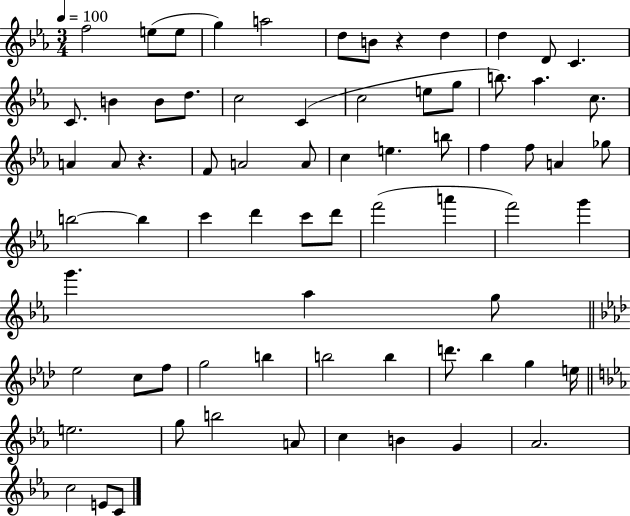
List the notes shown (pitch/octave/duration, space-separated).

F5/h E5/e E5/e G5/q A5/h D5/e B4/e R/q D5/q D5/q D4/e C4/q. C4/e. B4/q B4/e D5/e. C5/h C4/q C5/h E5/e G5/e B5/e. Ab5/q. C5/e. A4/q A4/e R/q. F4/e A4/h A4/e C5/q E5/q. B5/e F5/q F5/e A4/q Gb5/e B5/h B5/q C6/q D6/q C6/e D6/e F6/h A6/q F6/h G6/q G6/q. Ab5/q G5/e Eb5/h C5/e F5/e G5/h B5/q B5/h B5/q D6/e. Bb5/q G5/q E5/s E5/h. G5/e B5/h A4/e C5/q B4/q G4/q Ab4/h. C5/h E4/e C4/e